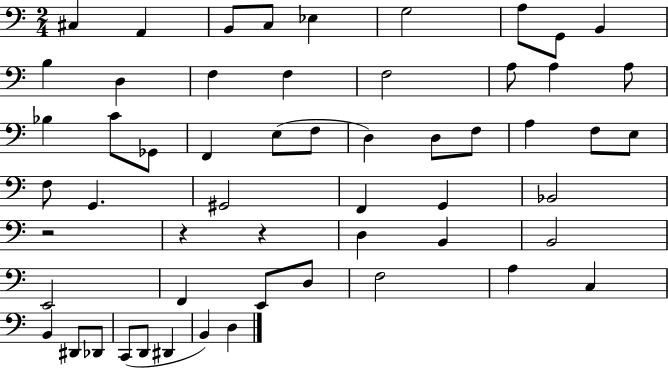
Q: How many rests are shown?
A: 3